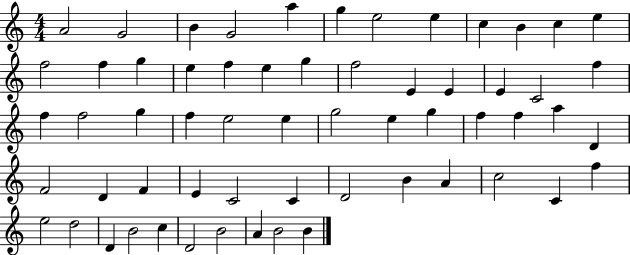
{
  \clef treble
  \numericTimeSignature
  \time 4/4
  \key c \major
  a'2 g'2 | b'4 g'2 a''4 | g''4 e''2 e''4 | c''4 b'4 c''4 e''4 | \break f''2 f''4 g''4 | e''4 f''4 e''4 g''4 | f''2 e'4 e'4 | e'4 c'2 f''4 | \break f''4 f''2 g''4 | f''4 e''2 e''4 | g''2 e''4 g''4 | f''4 f''4 a''4 d'4 | \break f'2 d'4 f'4 | e'4 c'2 c'4 | d'2 b'4 a'4 | c''2 c'4 f''4 | \break e''2 d''2 | d'4 b'2 c''4 | d'2 b'2 | a'4 b'2 b'4 | \break \bar "|."
}